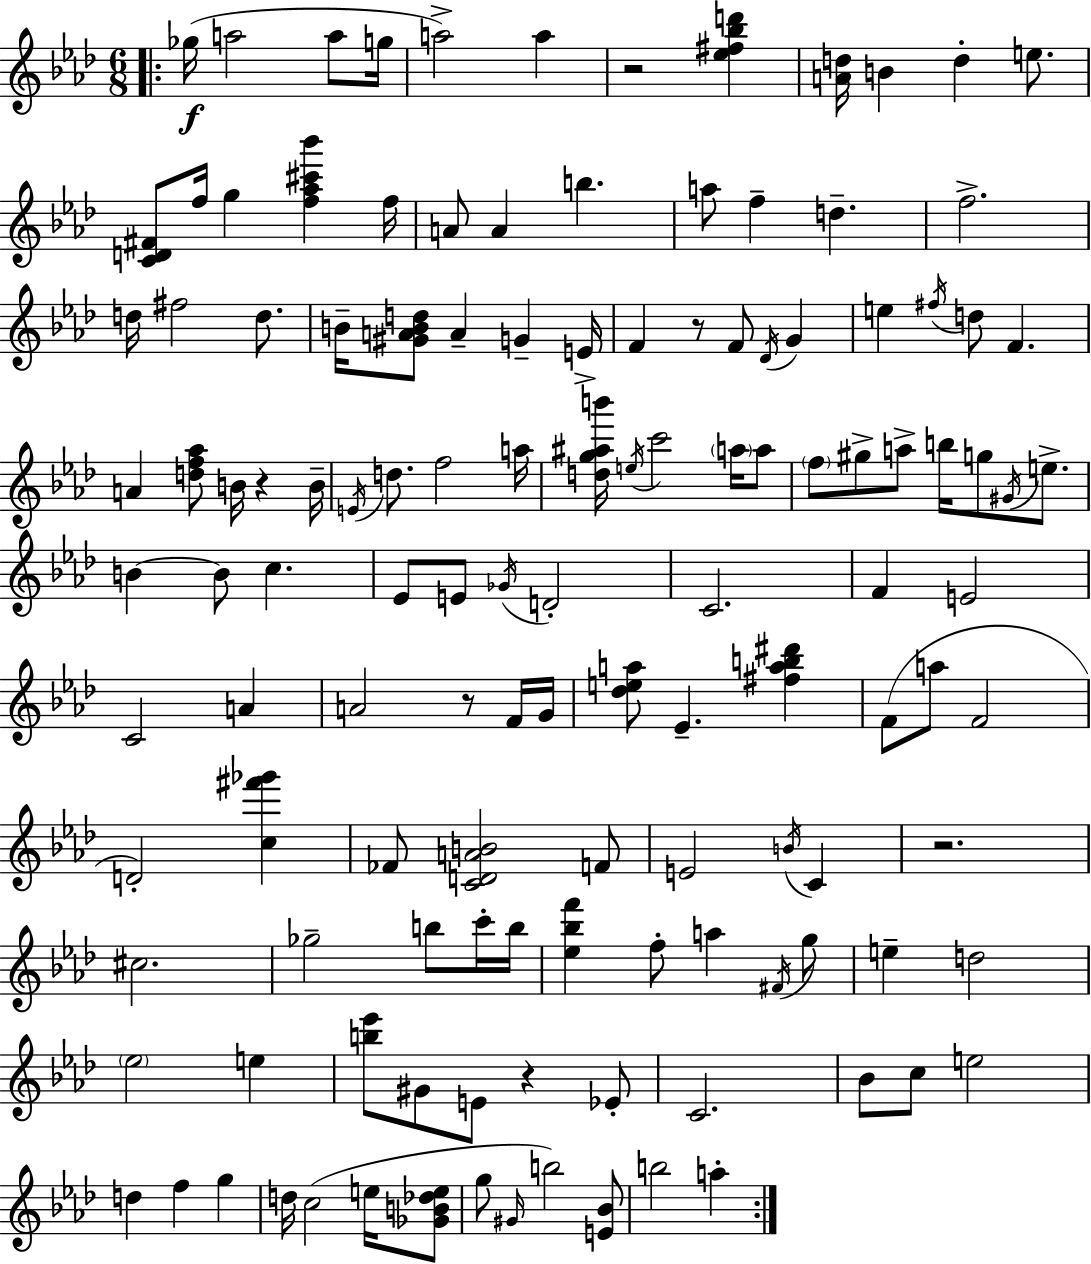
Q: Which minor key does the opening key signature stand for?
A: F minor